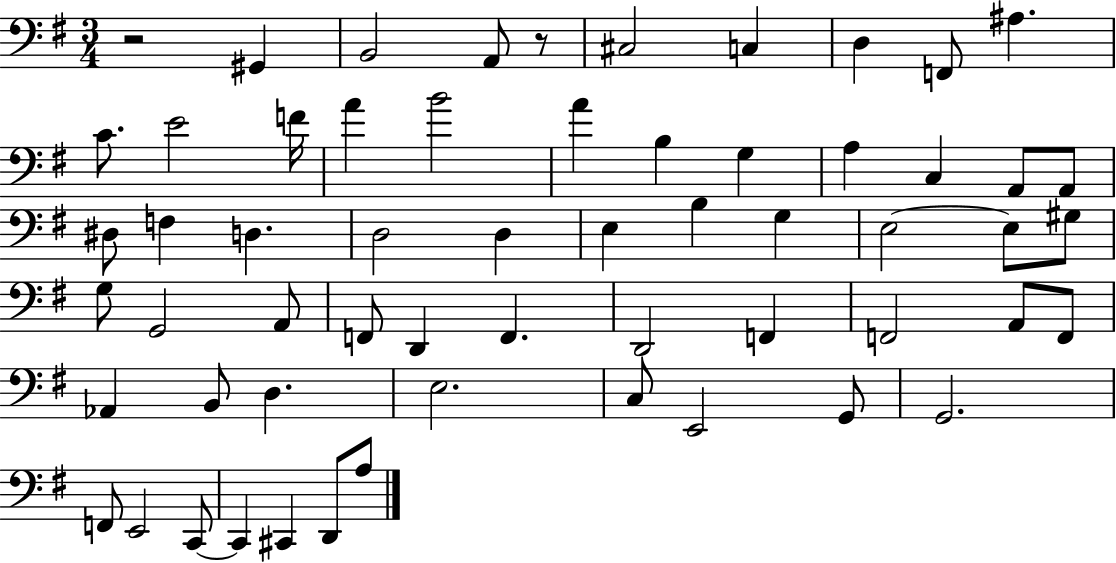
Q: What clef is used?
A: bass